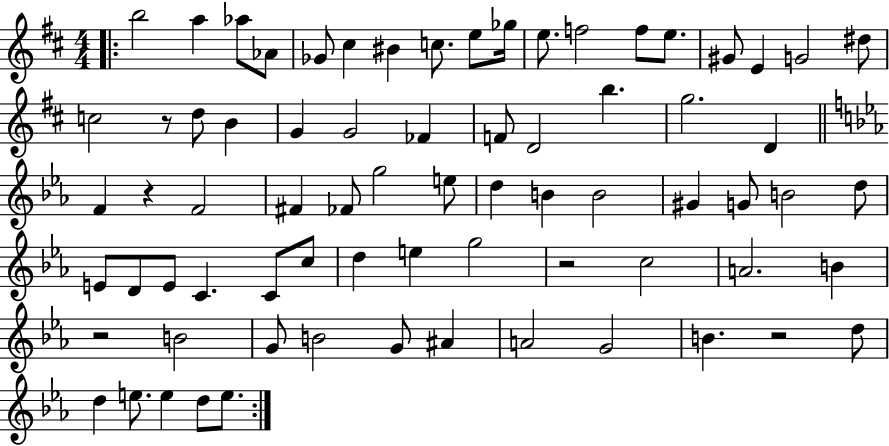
B5/h A5/q Ab5/e Ab4/e Gb4/e C#5/q B#4/q C5/e. E5/e Gb5/s E5/e. F5/h F5/e E5/e. G#4/e E4/q G4/h D#5/e C5/h R/e D5/e B4/q G4/q G4/h Fb4/q F4/e D4/h B5/q. G5/h. D4/q F4/q R/q F4/h F#4/q Fb4/e G5/h E5/e D5/q B4/q B4/h G#4/q G4/e B4/h D5/e E4/e D4/e E4/e C4/q. C4/e C5/e D5/q E5/q G5/h R/h C5/h A4/h. B4/q R/h B4/h G4/e B4/h G4/e A#4/q A4/h G4/h B4/q. R/h D5/e D5/q E5/e. E5/q D5/e E5/e.